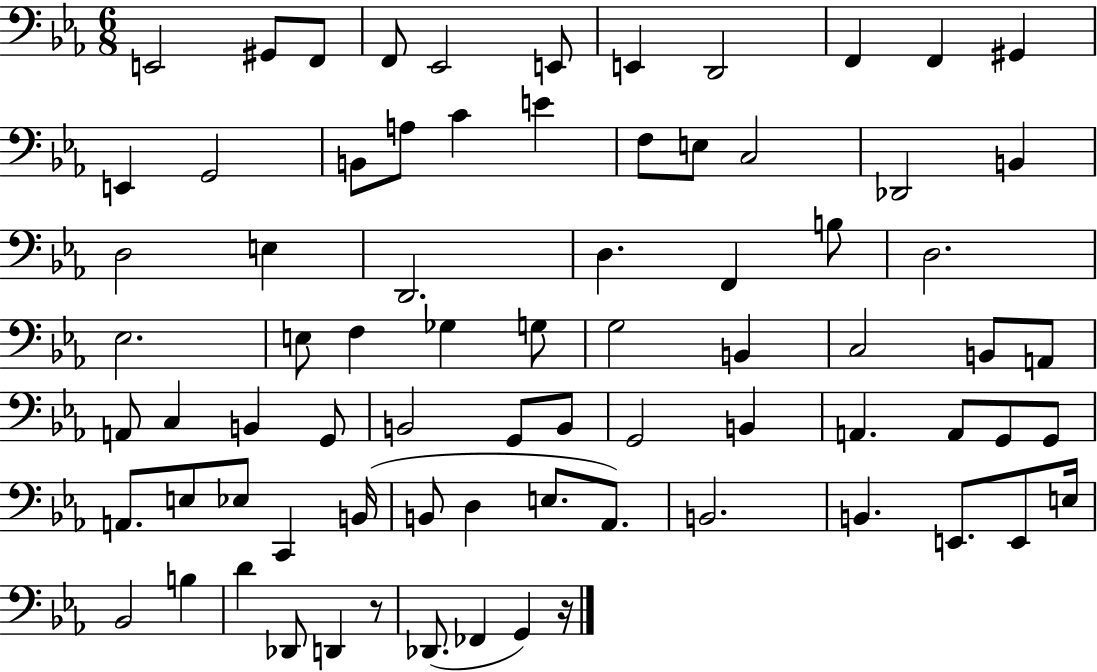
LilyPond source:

{
  \clef bass
  \numericTimeSignature
  \time 6/8
  \key ees \major
  e,2 gis,8 f,8 | f,8 ees,2 e,8 | e,4 d,2 | f,4 f,4 gis,4 | \break e,4 g,2 | b,8 a8 c'4 e'4 | f8 e8 c2 | des,2 b,4 | \break d2 e4 | d,2. | d4. f,4 b8 | d2. | \break ees2. | e8 f4 ges4 g8 | g2 b,4 | c2 b,8 a,8 | \break a,8 c4 b,4 g,8 | b,2 g,8 b,8 | g,2 b,4 | a,4. a,8 g,8 g,8 | \break a,8. e8 ees8 c,4 b,16( | b,8 d4 e8. aes,8.) | b,2. | b,4. e,8. e,8 e16 | \break bes,2 b4 | d'4 des,8 d,4 r8 | des,8.( fes,4 g,4) r16 | \bar "|."
}